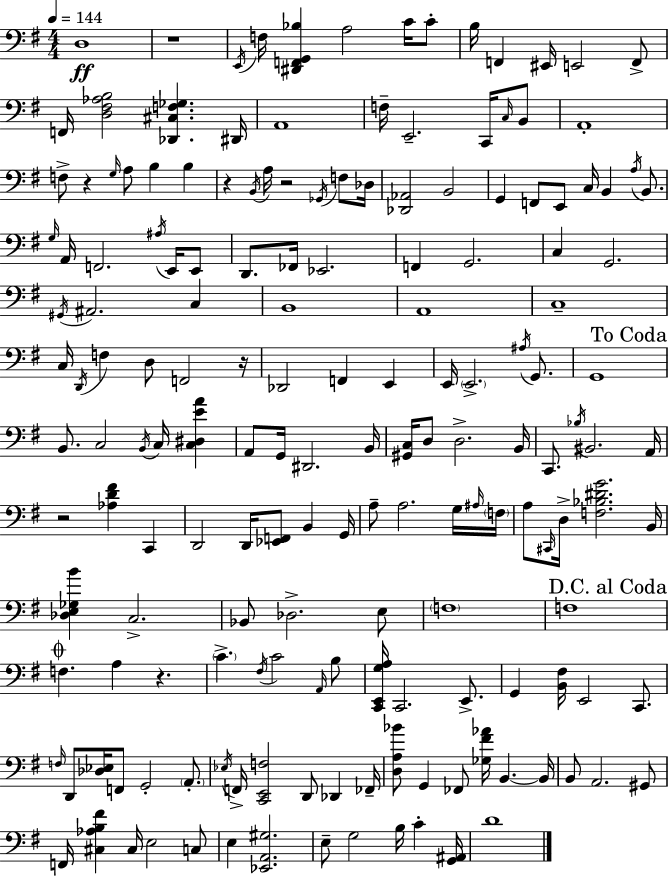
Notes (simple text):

D3/w R/w {E2/s} F3/s [D#2,F2,G2,Bb3]/q A3/h C4/s C4/e B3/s F2/q E#2/s E2/h F2/e F2/s [D3,F#3,Ab3,B3]/h [Db2,C#3,F3,Gb3]/q. D#2/s A2/w F3/s E2/h. C2/s {C3/s} B2/e A2/w F3/e R/q {G3/s} A3/e B3/q B3/q R/q {B2/s} A3/s R/h {Gb2/s} F3/e Db3/s [Db2,Ab2]/h B2/h G2/q F2/e E2/e C3/s B2/q {A3/s} B2/e. {G3/s} A2/s F2/h. {A#3/s} E2/s E2/e D2/e. Fb2/s Eb2/h. F2/q G2/h. C3/q G2/h. {G#2/s} A#2/h. C3/q B2/w A2/w C3/w C3/s {D2/s} F3/q D3/e F2/h R/s Db2/h F2/q E2/q E2/s E2/h. {A#3/s} G2/e. G2/w B2/e. C3/h {B2/s} C3/s [C3,D#3,E4,A4]/q A2/e G2/s D#2/h. B2/s [G#2,C3]/s D3/e D3/h. B2/s C2/e. {Bb3/s} B#2/h. A2/s R/h [Ab3,D4,F#4]/q C2/q D2/h D2/s [Eb2,F2]/e B2/q G2/s A3/e A3/h. G3/s {A#3/s} F3/s A3/e {C#2/s} D3/s [F3,Bb3,D#4,G4]/h. B2/s [Db3,E3,Gb3,B4]/q C3/h. Bb2/e Db3/h. E3/e F3/w F3/w F3/q. A3/q R/q. C4/q. {F#3/s} C4/h {A2/s} B3/e [C2,E2,G3,A3]/s C2/h. E2/e. G2/q [B2,F#3]/s E2/h C2/e. {F3/s} D2/e [Db3,Eb3]/s F2/e G2/h A2/e. {Eb3/s} F2/s [C2,E2,F3]/h D2/e Db2/q Fb2/s [D3,A3,Bb4]/e G2/q Fb2/e [Gb3,F#4,Ab4]/s B2/q. B2/s B2/e A2/h. G#2/e F2/s [C#3,Ab3,B3,F#4]/q C#3/s E3/h C3/e E3/q [Eb2,A2,G#3]/h. E3/e G3/h B3/s C4/q [G2,A#2]/s D4/w